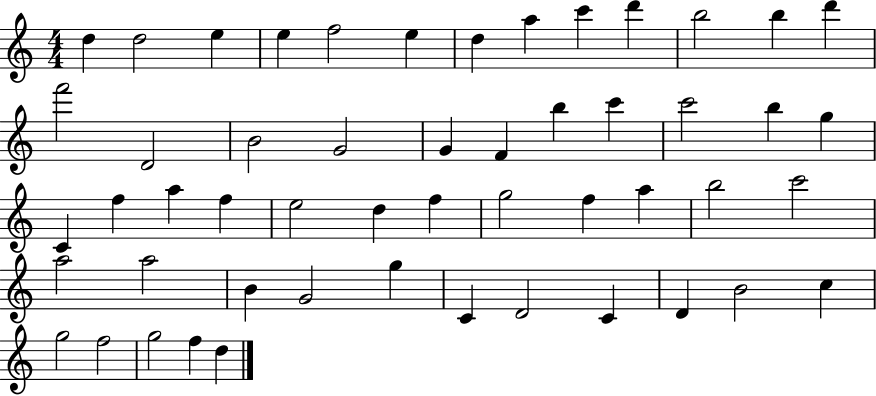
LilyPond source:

{
  \clef treble
  \numericTimeSignature
  \time 4/4
  \key c \major
  d''4 d''2 e''4 | e''4 f''2 e''4 | d''4 a''4 c'''4 d'''4 | b''2 b''4 d'''4 | \break f'''2 d'2 | b'2 g'2 | g'4 f'4 b''4 c'''4 | c'''2 b''4 g''4 | \break c'4 f''4 a''4 f''4 | e''2 d''4 f''4 | g''2 f''4 a''4 | b''2 c'''2 | \break a''2 a''2 | b'4 g'2 g''4 | c'4 d'2 c'4 | d'4 b'2 c''4 | \break g''2 f''2 | g''2 f''4 d''4 | \bar "|."
}